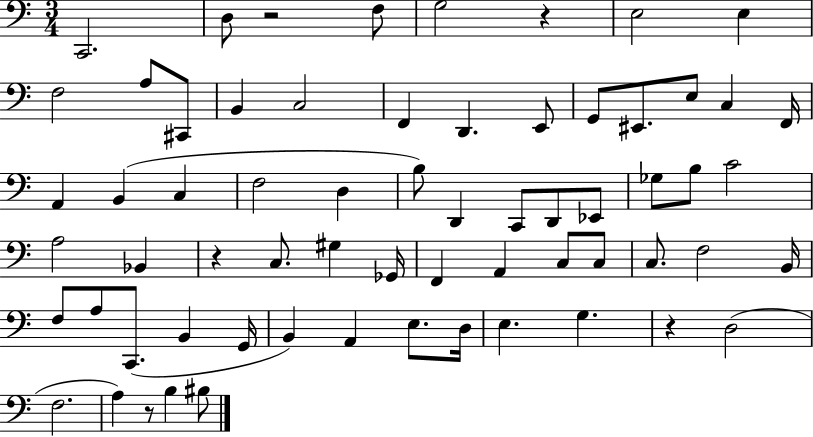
C2/h. D3/e R/h F3/e G3/h R/q E3/h E3/q F3/h A3/e C#2/e B2/q C3/h F2/q D2/q. E2/e G2/e E#2/e. E3/e C3/q F2/s A2/q B2/q C3/q F3/h D3/q B3/e D2/q C2/e D2/e Eb2/e Gb3/e B3/e C4/h A3/h Bb2/q R/q C3/e. G#3/q Gb2/s F2/q A2/q C3/e C3/e C3/e. F3/h B2/s F3/e A3/e C2/e. B2/q G2/s B2/q A2/q E3/e. D3/s E3/q. G3/q. R/q D3/h F3/h. A3/q R/e B3/q B#3/e